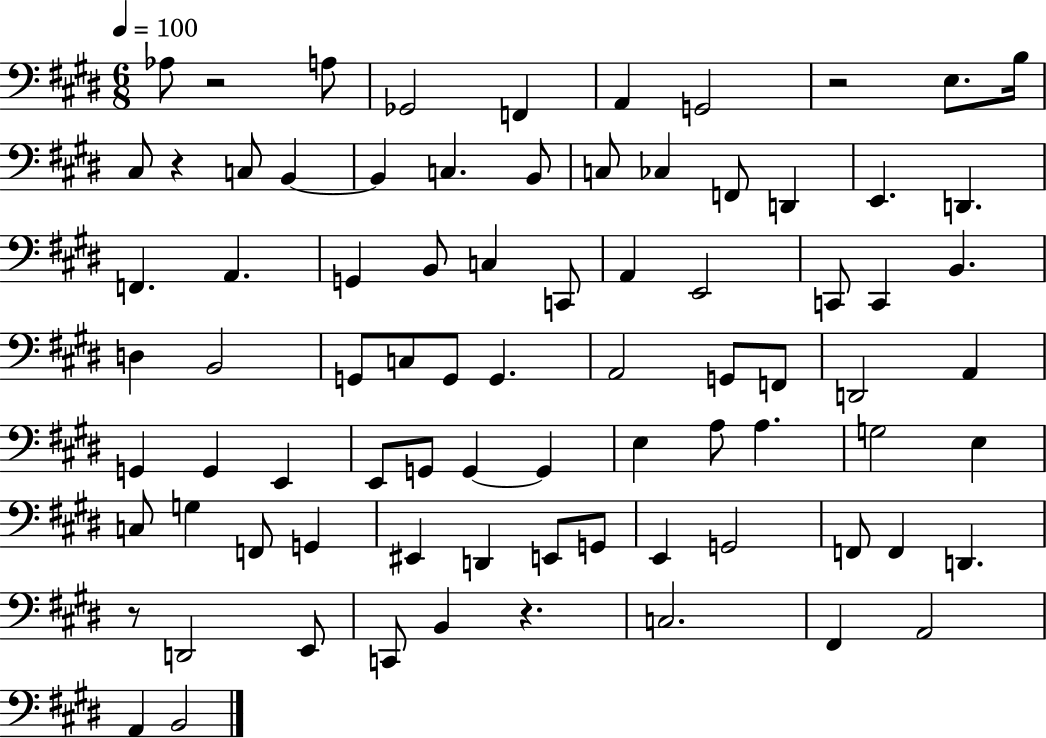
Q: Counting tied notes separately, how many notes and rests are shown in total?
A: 81